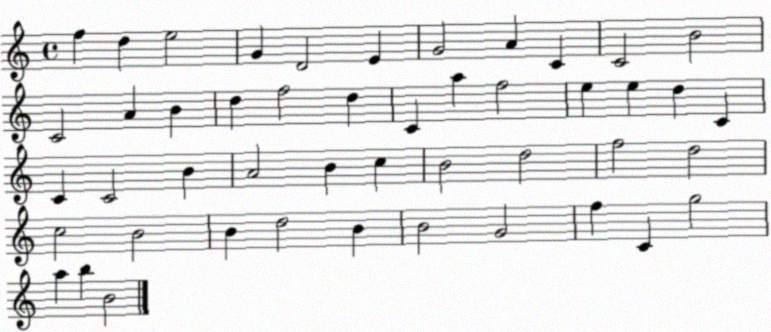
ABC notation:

X:1
T:
M:C
L:1/8
K:C
f2 d2 e4 | G2 D4 E2 | G4 A2 C2 | C4 B4 |
C4 A2 B2 | d2 f4 d2 | C2 a2 f4 | e2 e2 d2 C2 |
C2 C4 B2 | A4 B2 c2 | B4 d4 | f4 d4 |
c4 B4 | B2 d4 B2 | B4 G4 | f2 C2 g4 |
a2 b2 B4 |]